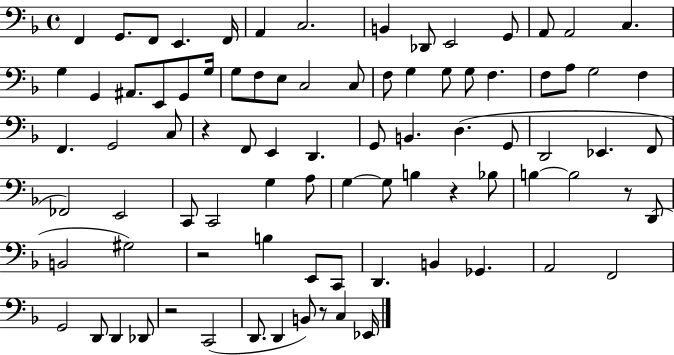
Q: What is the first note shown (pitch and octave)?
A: F2